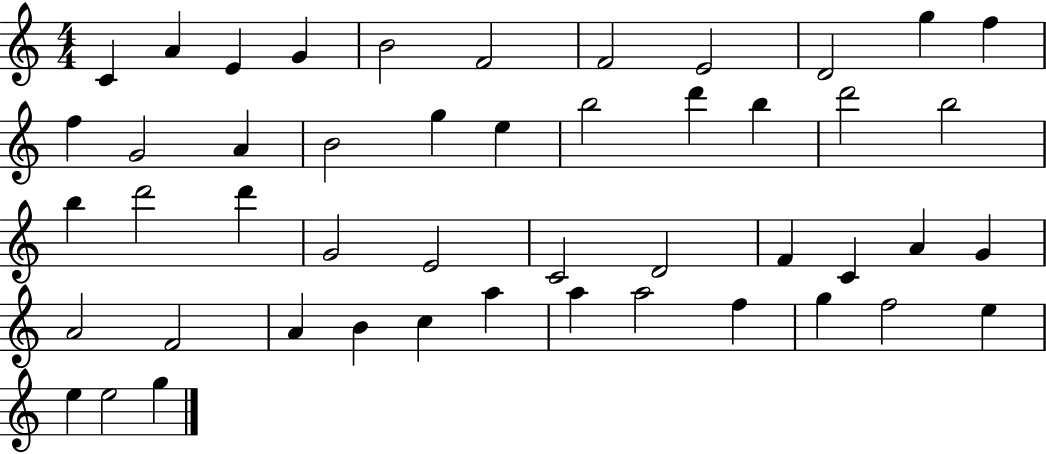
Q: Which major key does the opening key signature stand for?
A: C major